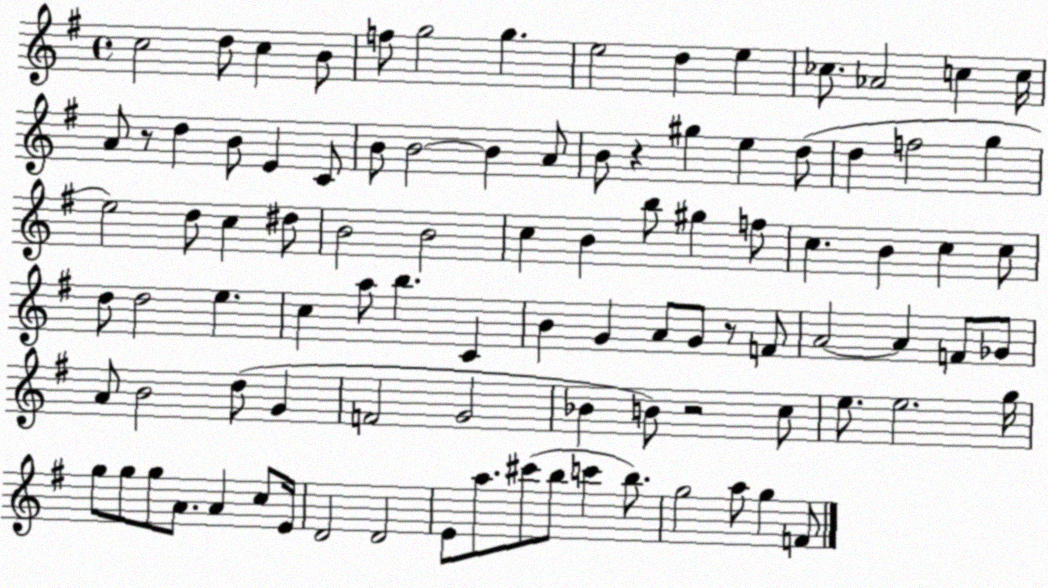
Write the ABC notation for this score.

X:1
T:
M:C
L:1/8
K:G
c4 d c2 B | =f g4 g3 | e4 d2 e2 | _c3/2 _A4 =c2 =c/2 |
A z d2 B E2 C | B B4- B2 A | B z2 ^g2 e2 (d | d2 =f4 g2 |
e4) d c2 ^d | B4 B4 | c2 B2 b ^g2 =f | c3 B2 c2 c |
d d4 e3 | c2 a b3 C2 | B2 G2 A G z =F | A4- A2 =F _G |
A B4 (d G2 | =F4 G4 | _B2 =B) z4 c | e3/2 e6 g/2 |
g g g A3/2 A2 c E/2 | D4 D4 | E a3/2 (^c' b =c'2 b3/2) | g4 a g2 =F |]